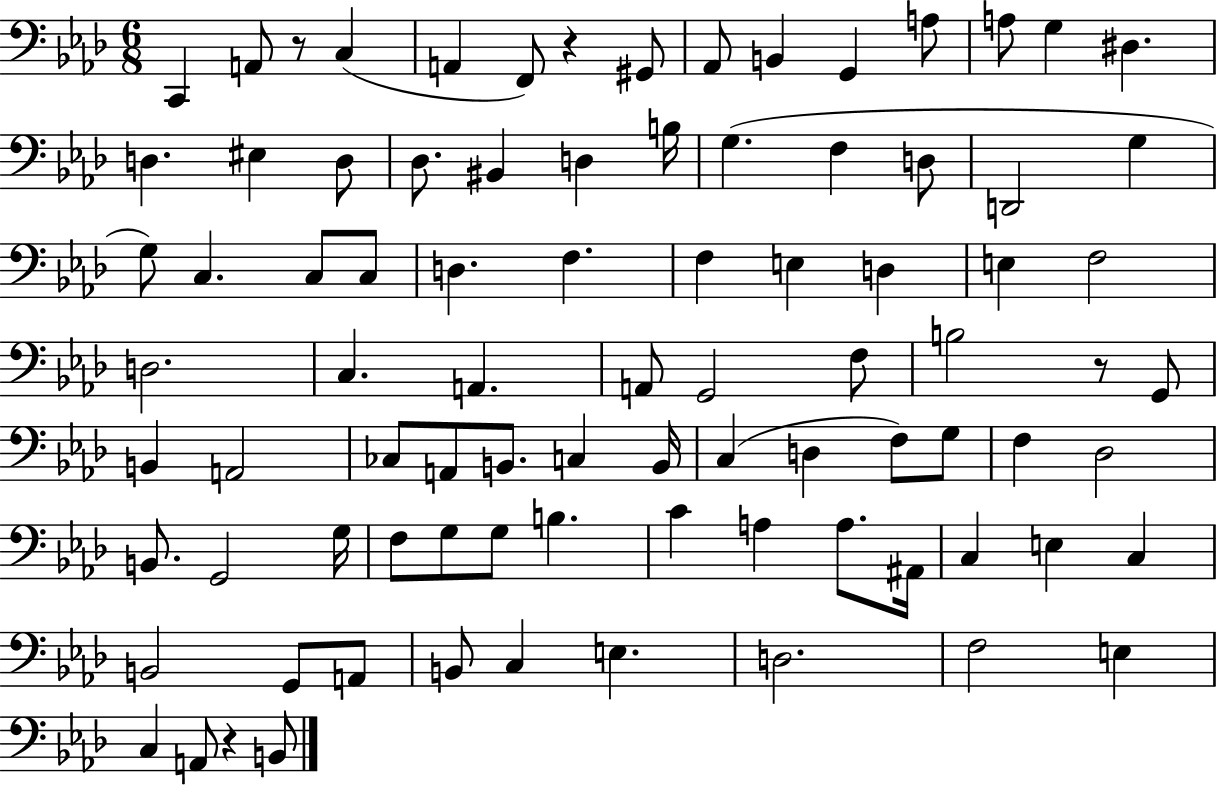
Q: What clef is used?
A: bass